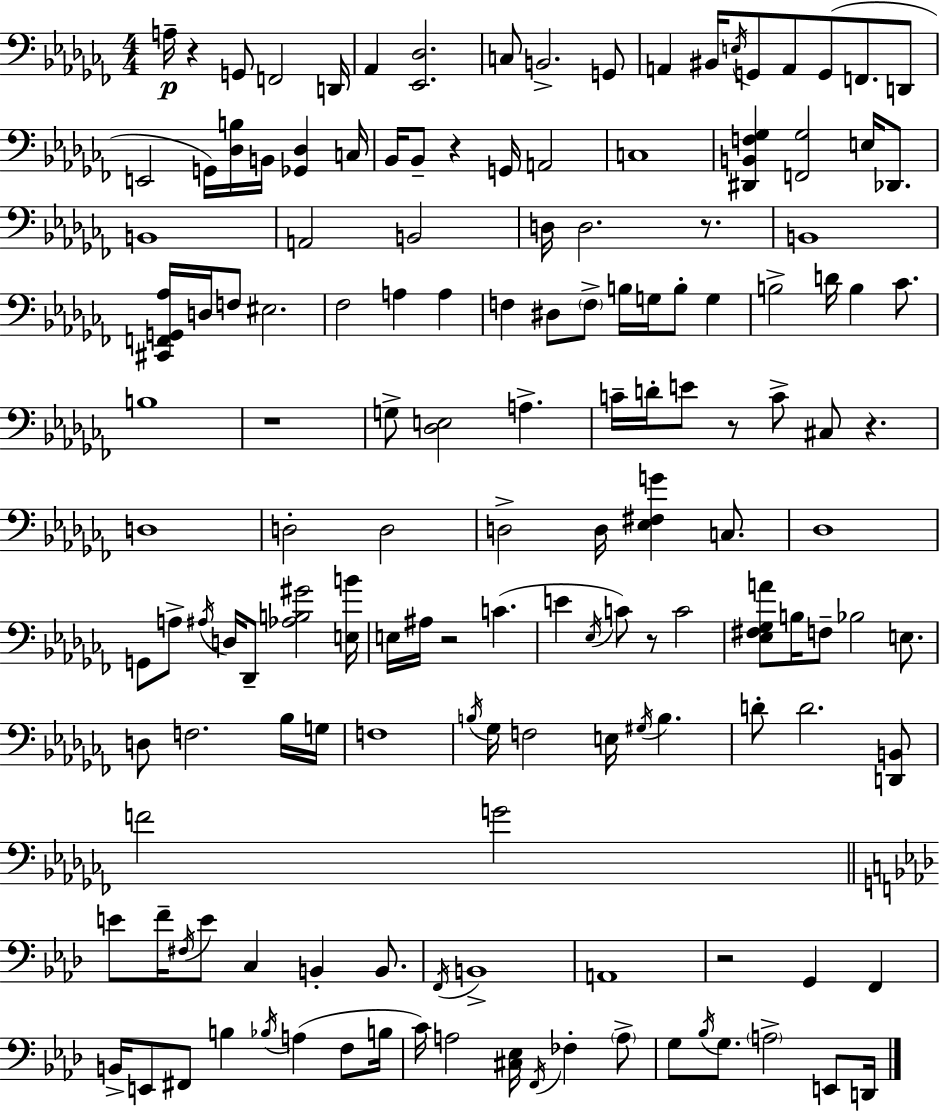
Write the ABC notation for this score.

X:1
T:
M:4/4
L:1/8
K:Abm clef=bass
!p!!tenuto!=A,/2 z2 =G,, =F,,4 =D,,/2 | A,,2 [E,,D,]6 | =C, !accent!=B,,6 =G,, | =A,,2 ^B,,/2 {/=E,/2} =G,, =A,, (=G,, =F,,3/2 =D,, |
=E,,4 =G,,/2) [D,=B,]/2 =B,,/2 [_G,,D,]2 =C,/2 | B,,/2 !tenuto!B,, z2 =G,,/2 =A,,4 | =C,8 | [^D,,=B,,=F,G,]2 [=F,,G,]4 =E,/2 _D,,3/2 |
=B,,8 | =A,,4 =B,,4 | =D,/2 =D,6 z3/2 | =B,,8 |
[^C,,=F,,=G,,A,]/2 =D,/2 =F, ^E,6 | F,4 =A,2 =A,2 | =F,2 ^D, !accent!=F, =B,/2 =G,/2 .=B, =G,2 | !accent!=B,4 =D/2 =B,2 C3/2 |
=B,8 | z8 | !accent!=G, [D,=E,]4 !accent!=A,3 | !tenuto!=C/2 .=D/2 =E z !accent!=C ^C, z3 |
=D,8 | .=D,4 =D,4 | !accent!=D,4 =D,/2 [E,^F,=G]2 =C,3/2 | D,8 |
=G,, !accent!=A, {/^A,/2} =D,/2 !tenuto!_D,, [_A,=B,^G]4 [=E,=B]/2 | =E,/2 ^A,/2 z4 (=C3 | =E2 {/_E,/2} =C) z =C4 | [E,^F,G,=A] =B,/2 !tenuto!=F, _B,4 =E,3/2 |
=D, =F,6 B,/2 =G,/2 | =F,8 | {/=B,/2} G,/2 =F,4 =E,/2 {/^G,/2} =B,3 | .=D =D6 [=D,,=B,,] |
=F4 =G4 ||
K:Ab clef=bass
=E !tenuto!F/2 {/^F,/2} =E C,2 .=B,,2 =B,,3/2 | {/F,,/2} !accent!=B,,8 | =A,,8 | z4 G,,2 F,,2 |
!accent!=B,,/2 =E,, ^F,, =B,2 {/_B,/2} (=A,2 =F, =B,/2 | C/2) =A,4 [^C,E,]/2 {/F,,/2} ._F,2 !accent!=A, | G, {/B,/2} G,3/2 !accent!=A,4 =E,, =D,,/2 |]